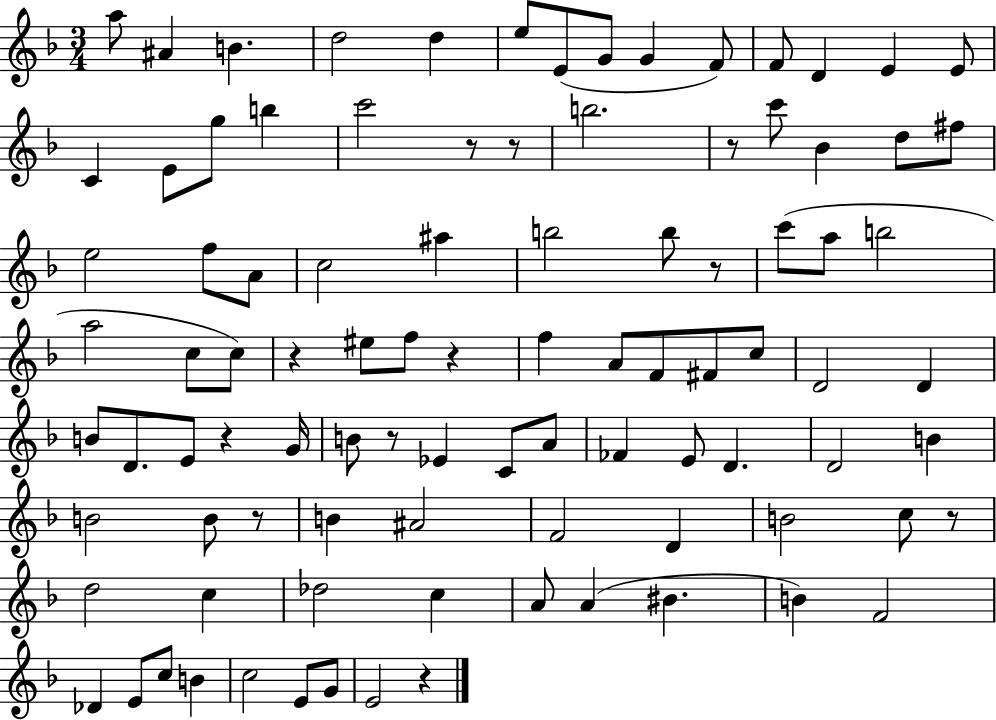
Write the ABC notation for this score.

X:1
T:
M:3/4
L:1/8
K:F
a ^A2 =B3 | d4 d2 | e (E G G2 F) | F D2 E2 E |
C2 E g =b2 | c'4 z z | =b6 | z c' B2 d ^f |
e4 f A | c4 ^a2 | =b4 =b z | (c' a =b4 |
a4 c c) | z2 ^e f z2 | f2 A F ^F c | D4 D2 |
=B D3/2 E z2 G/2 | =B z _E2 C A | _F2 E D3 | D4 =B2 |
=B4 =B z | =B2 ^A4 | F4 D2 | =B4 c z |
d4 c2 | _d4 c2 | A (A2 ^B3 | =B2) F4 |
_D2 E c =B2 | c4 E G | E4 z2 |]